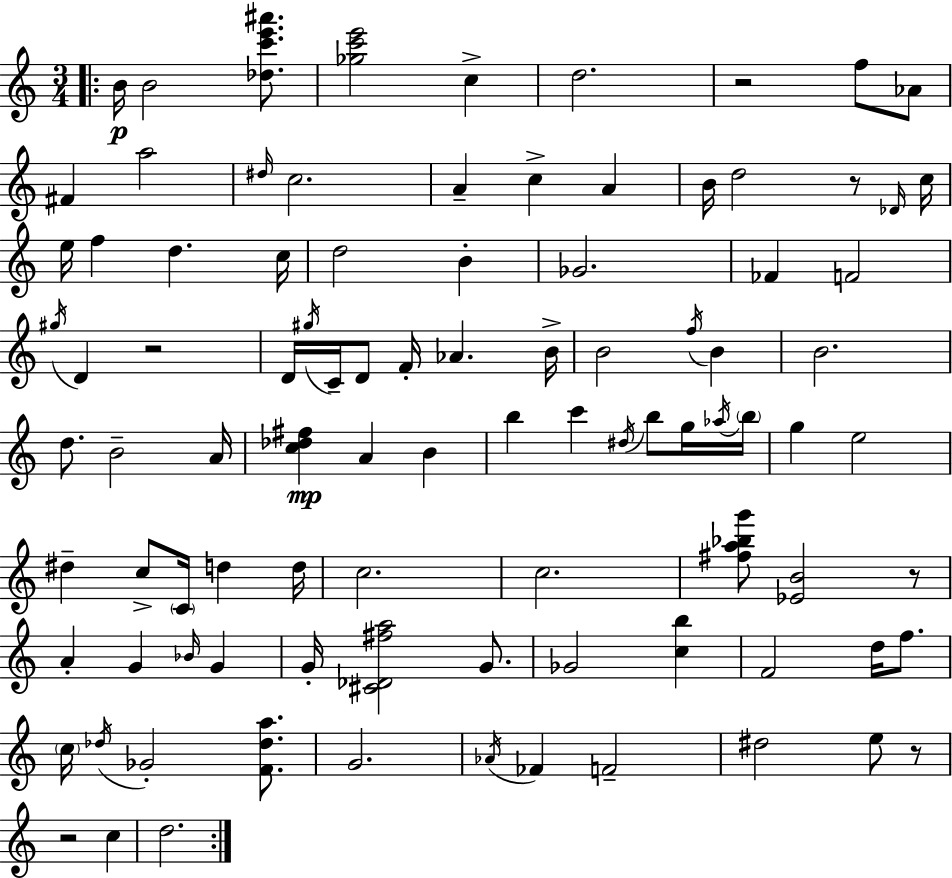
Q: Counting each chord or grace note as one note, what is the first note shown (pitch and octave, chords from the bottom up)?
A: B4